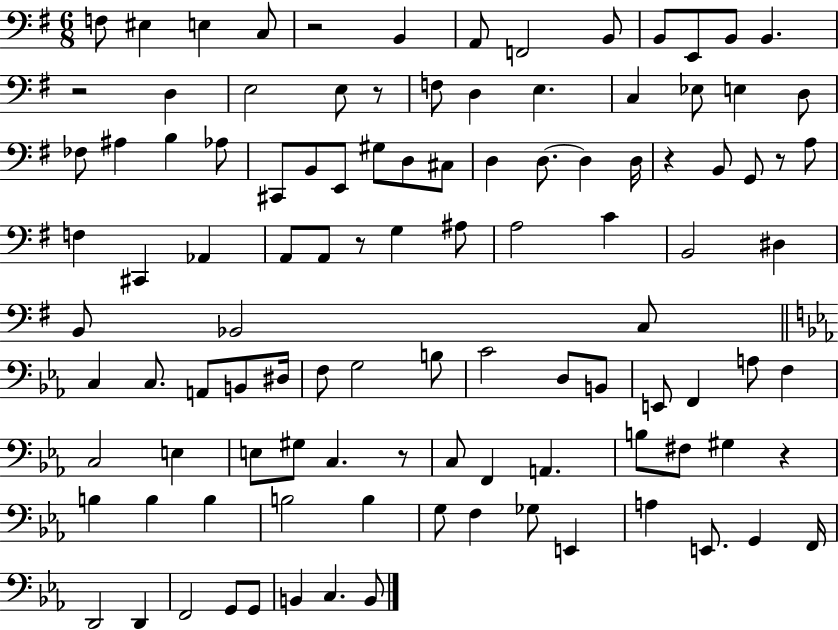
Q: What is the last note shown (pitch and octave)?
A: B2